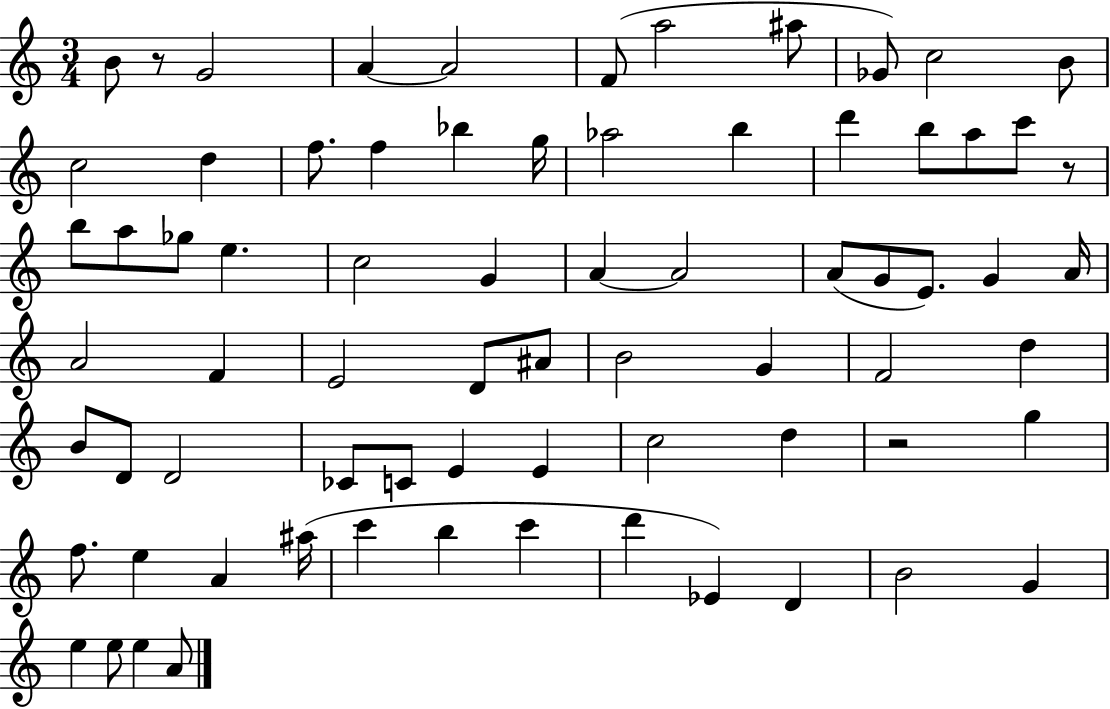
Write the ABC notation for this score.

X:1
T:
M:3/4
L:1/8
K:C
B z G4 | A2- A4 | (F a4 ^a | _G) c4 B |
c4 d2 | f3/2 f2 _b2 g/2 | _a4 b2 | d'2 b a c' z |
b a _g e3 | c4 G2 | A2- A4 | (A G E3/2) G2 A/2 |
A4 F2 | E4 D ^A | B4 G2 | F4 d2 |
B D D4 | _C =C E2 E2 | c4 d2 | z4 g2 |
f3/2 e2 A2 (^a/2 | c'2 b2 c'2 | d'2 _E2) D2 | B4 G2 |
e2 e e2 A |]